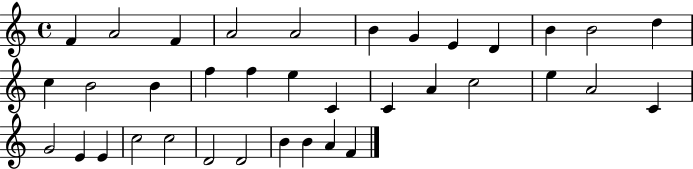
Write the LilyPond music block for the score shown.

{
  \clef treble
  \time 4/4
  \defaultTimeSignature
  \key c \major
  f'4 a'2 f'4 | a'2 a'2 | b'4 g'4 e'4 d'4 | b'4 b'2 d''4 | \break c''4 b'2 b'4 | f''4 f''4 e''4 c'4 | c'4 a'4 c''2 | e''4 a'2 c'4 | \break g'2 e'4 e'4 | c''2 c''2 | d'2 d'2 | b'4 b'4 a'4 f'4 | \break \bar "|."
}